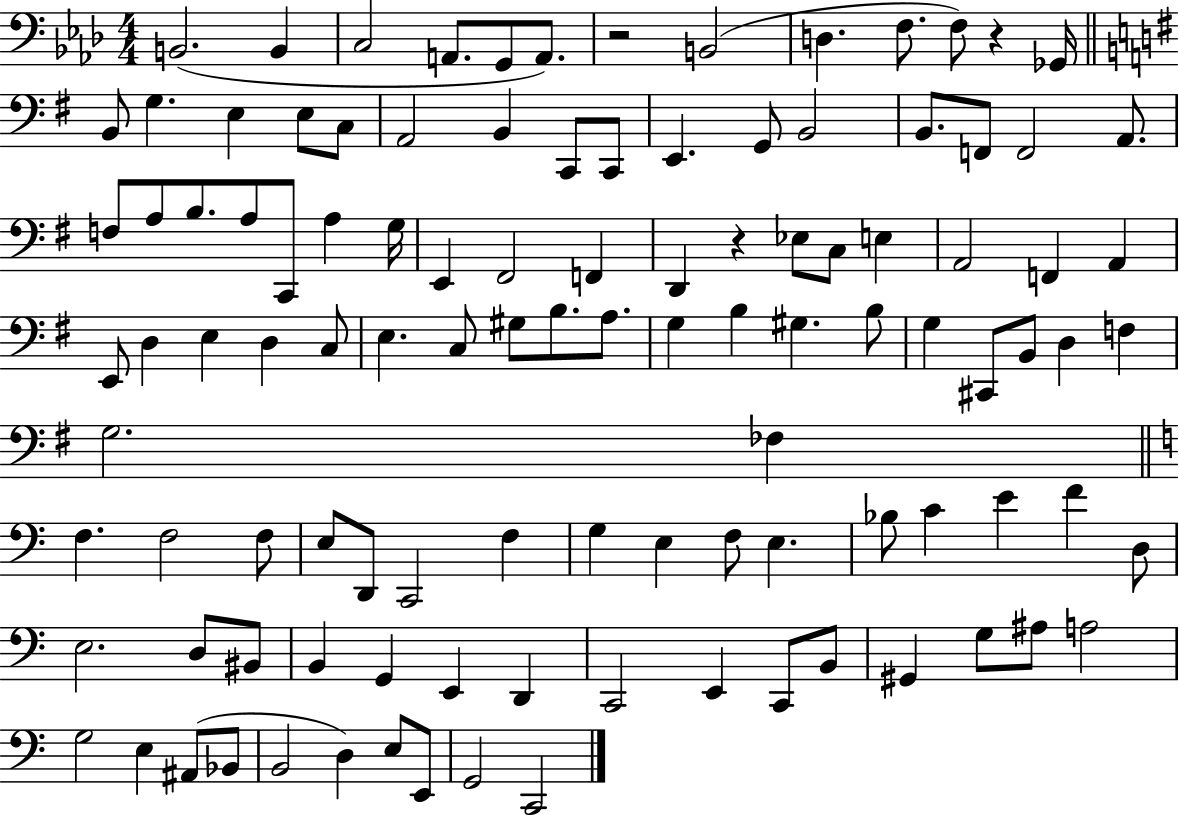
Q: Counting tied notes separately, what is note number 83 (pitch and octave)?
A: D3